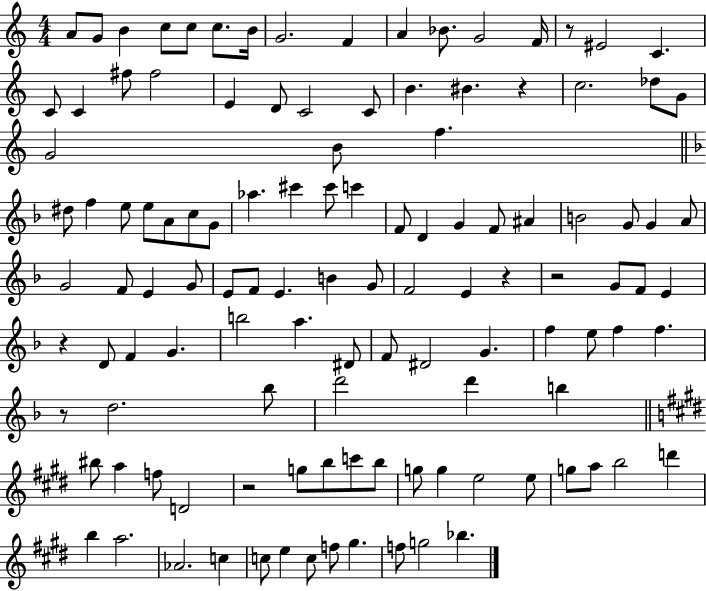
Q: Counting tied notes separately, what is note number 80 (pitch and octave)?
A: Bb5